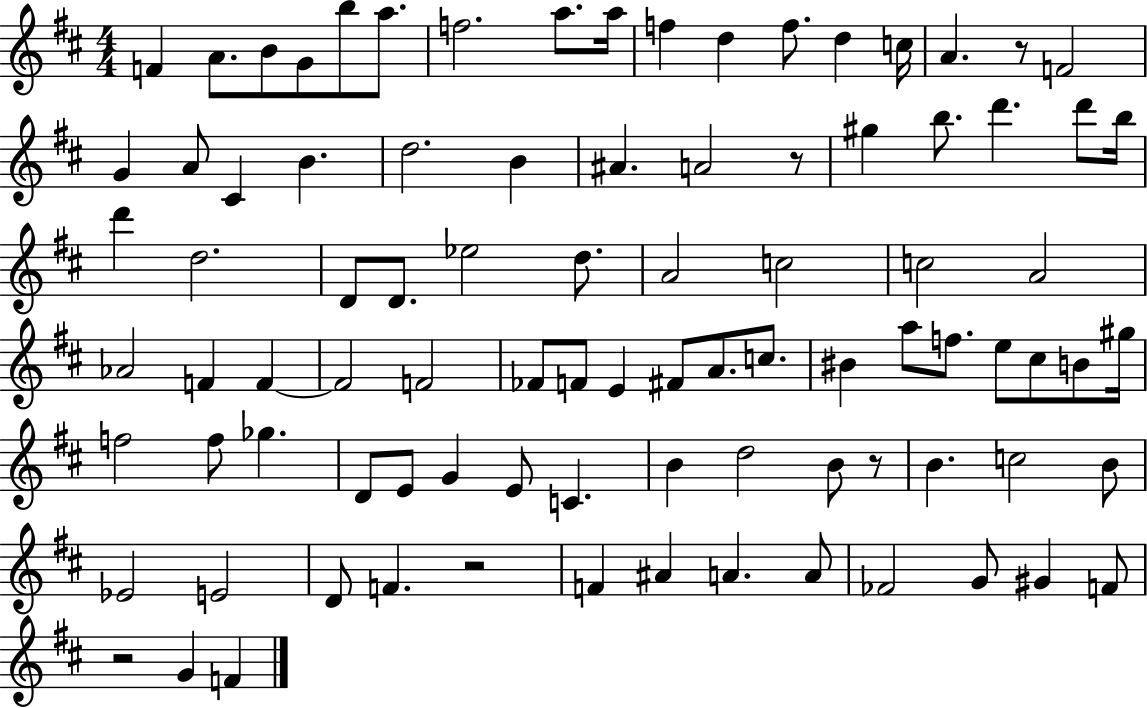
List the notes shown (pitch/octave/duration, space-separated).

F4/q A4/e. B4/e G4/e B5/e A5/e. F5/h. A5/e. A5/s F5/q D5/q F5/e. D5/q C5/s A4/q. R/e F4/h G4/q A4/e C#4/q B4/q. D5/h. B4/q A#4/q. A4/h R/e G#5/q B5/e. D6/q. D6/e B5/s D6/q D5/h. D4/e D4/e. Eb5/h D5/e. A4/h C5/h C5/h A4/h Ab4/h F4/q F4/q F4/h F4/h Fb4/e F4/e E4/q F#4/e A4/e. C5/e. B#4/q A5/e F5/e. E5/e C#5/e B4/e G#5/s F5/h F5/e Gb5/q. D4/e E4/e G4/q E4/e C4/q. B4/q D5/h B4/e R/e B4/q. C5/h B4/e Eb4/h E4/h D4/e F4/q. R/h F4/q A#4/q A4/q. A4/e Fb4/h G4/e G#4/q F4/e R/h G4/q F4/q